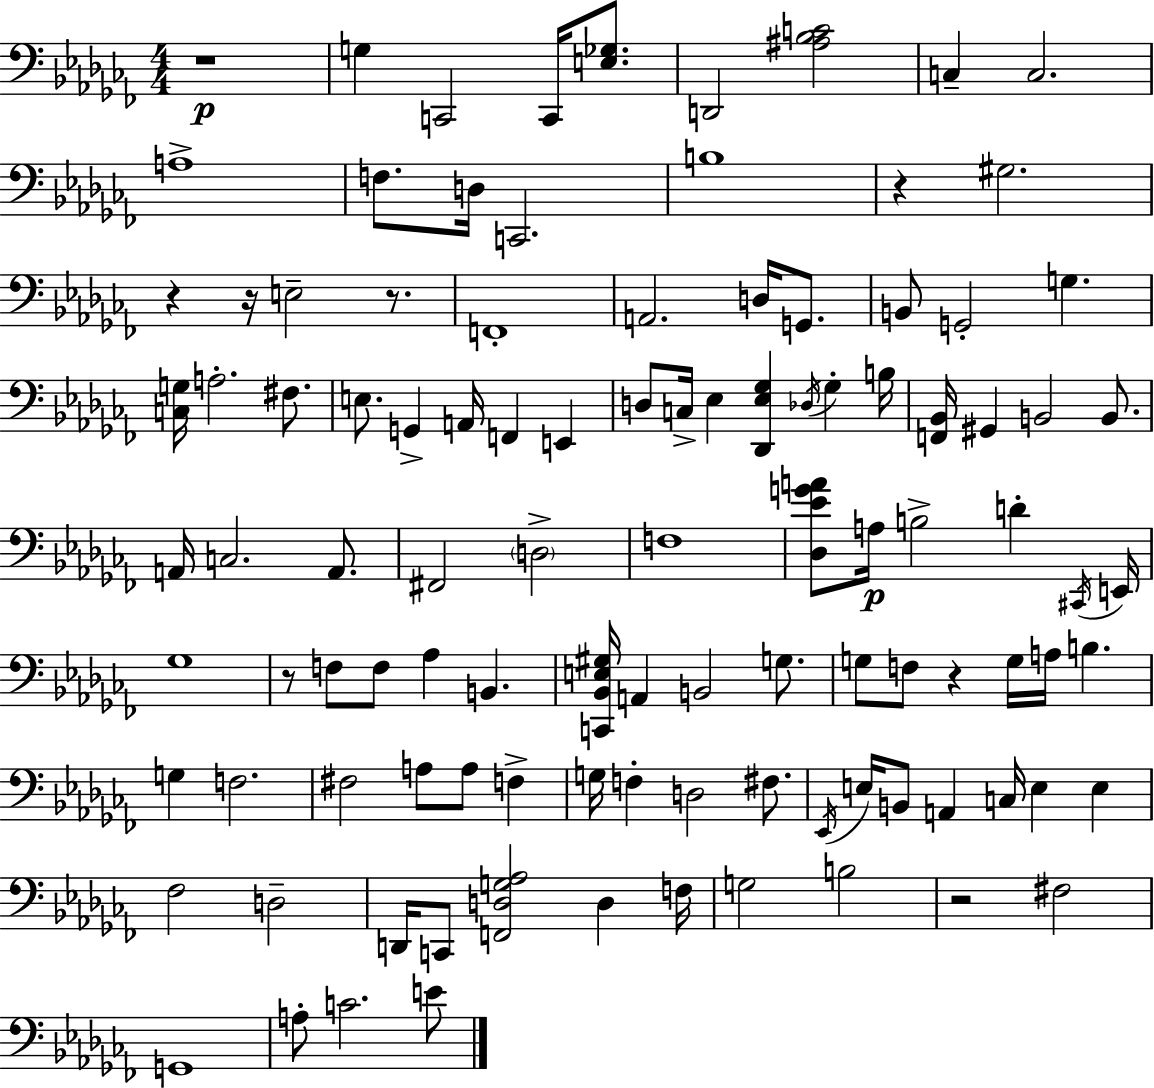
R/w G3/q C2/h C2/s [E3,Gb3]/e. D2/h [A#3,Bb3,C4]/h C3/q C3/h. A3/w F3/e. D3/s C2/h. B3/w R/q G#3/h. R/q R/s E3/h R/e. F2/w A2/h. D3/s G2/e. B2/e G2/h G3/q. [C3,G3]/s A3/h. F#3/e. E3/e. G2/q A2/s F2/q E2/q D3/e C3/s Eb3/q [Db2,Eb3,Gb3]/q {Db3/s} Gb3/q B3/s [F2,Bb2]/s G#2/q B2/h B2/e. A2/s C3/h. A2/e. F#2/h D3/h F3/w [Db3,Eb4,G4,A4]/e A3/s B3/h D4/q {C#2/s} E2/s Gb3/w R/e F3/e F3/e Ab3/q B2/q. [C2,Bb2,E3,G#3]/s A2/q B2/h G3/e. G3/e F3/e R/q G3/s A3/s B3/q. G3/q F3/h. F#3/h A3/e A3/e F3/q G3/s F3/q D3/h F#3/e. {Eb2/s} E3/s B2/e A2/q C3/s E3/q E3/q Fb3/h D3/h D2/s C2/e [F2,D3,G3,Ab3]/h D3/q F3/s G3/h B3/h R/h F#3/h G2/w A3/e C4/h. E4/e